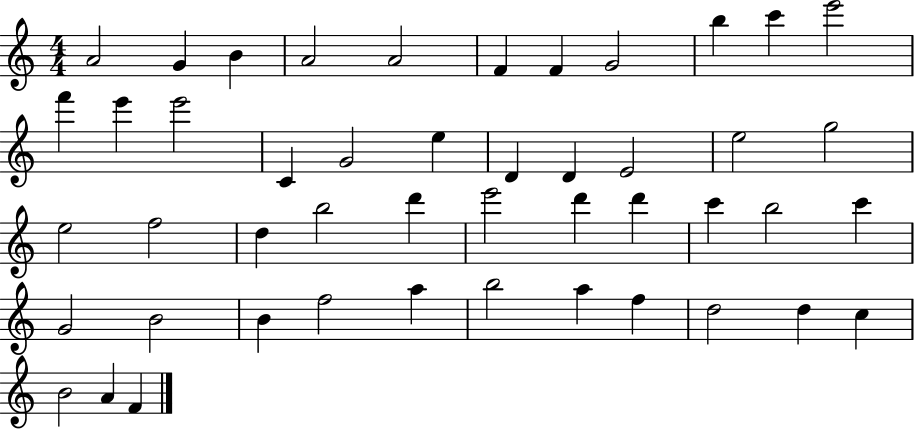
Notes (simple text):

A4/h G4/q B4/q A4/h A4/h F4/q F4/q G4/h B5/q C6/q E6/h F6/q E6/q E6/h C4/q G4/h E5/q D4/q D4/q E4/h E5/h G5/h E5/h F5/h D5/q B5/h D6/q E6/h D6/q D6/q C6/q B5/h C6/q G4/h B4/h B4/q F5/h A5/q B5/h A5/q F5/q D5/h D5/q C5/q B4/h A4/q F4/q